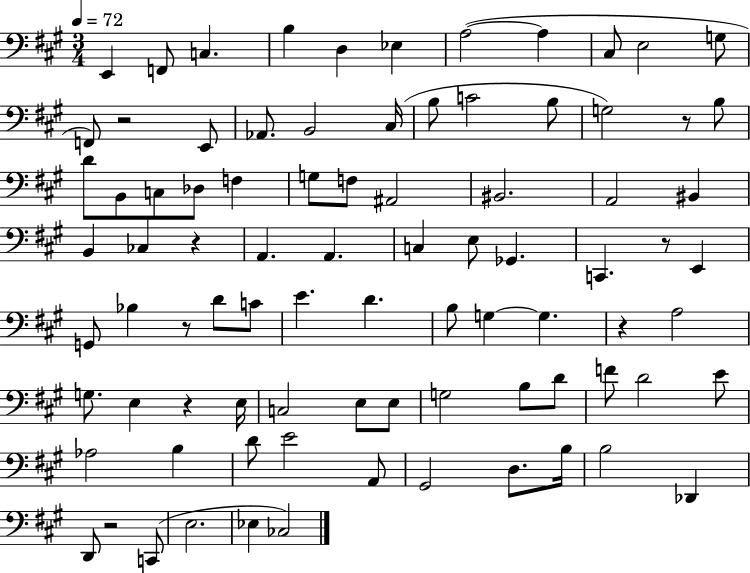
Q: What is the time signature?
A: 3/4